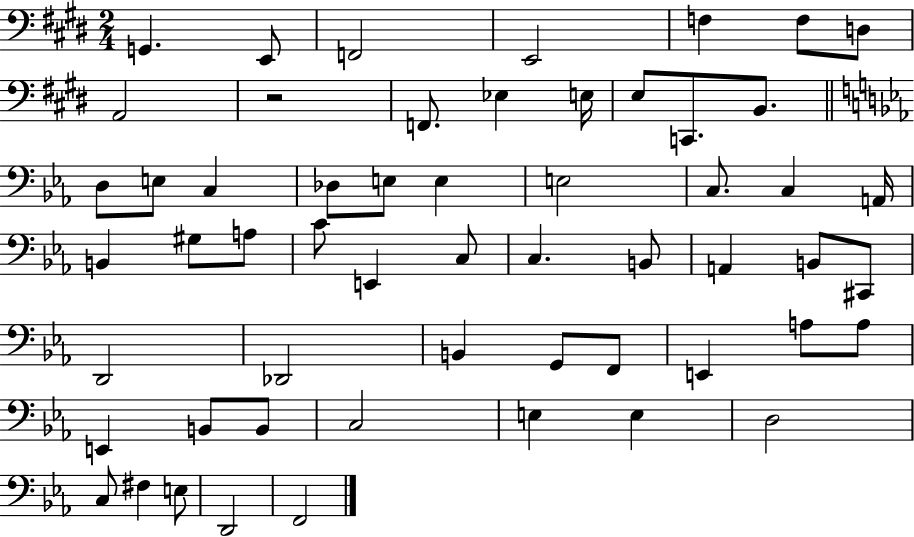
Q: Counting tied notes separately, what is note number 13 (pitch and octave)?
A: C2